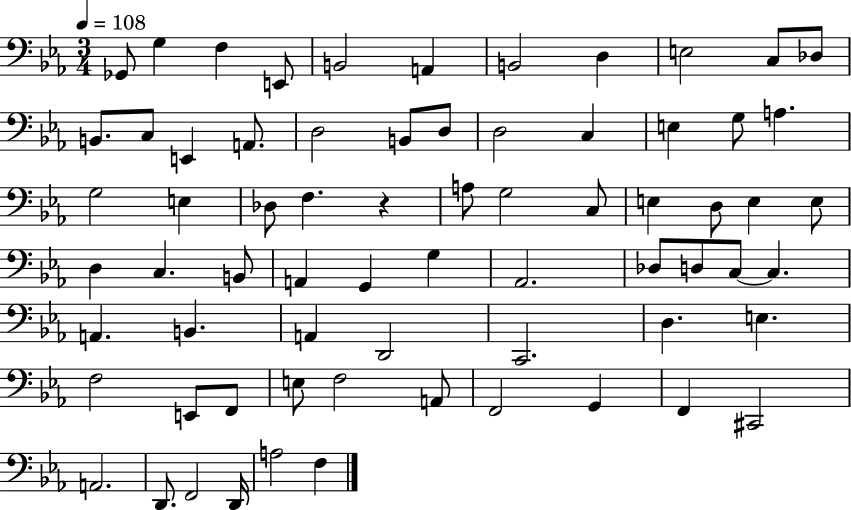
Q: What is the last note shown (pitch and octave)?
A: F3